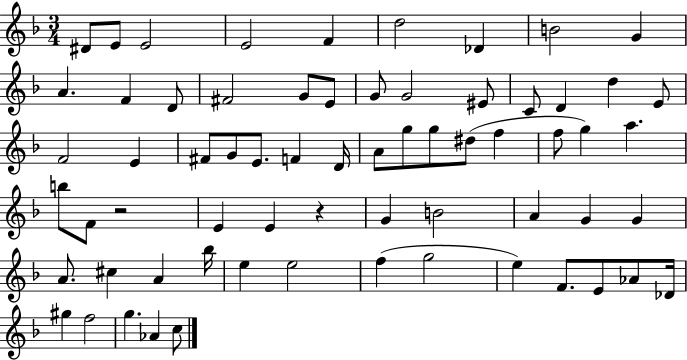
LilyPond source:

{
  \clef treble
  \numericTimeSignature
  \time 3/4
  \key f \major
  dis'8 e'8 e'2 | e'2 f'4 | d''2 des'4 | b'2 g'4 | \break a'4. f'4 d'8 | fis'2 g'8 e'8 | g'8 g'2 eis'8 | c'8 d'4 d''4 e'8 | \break f'2 e'4 | fis'8 g'8 e'8. f'4 d'16 | a'8 g''8 g''8 dis''8( f''4 | f''8 g''4) a''4. | \break b''8 f'8 r2 | e'4 e'4 r4 | g'4 b'2 | a'4 g'4 g'4 | \break a'8. cis''4 a'4 bes''16 | e''4 e''2 | f''4( g''2 | e''4) f'8. e'8 aes'8 des'16 | \break gis''4 f''2 | g''4. aes'4 c''8 | \bar "|."
}